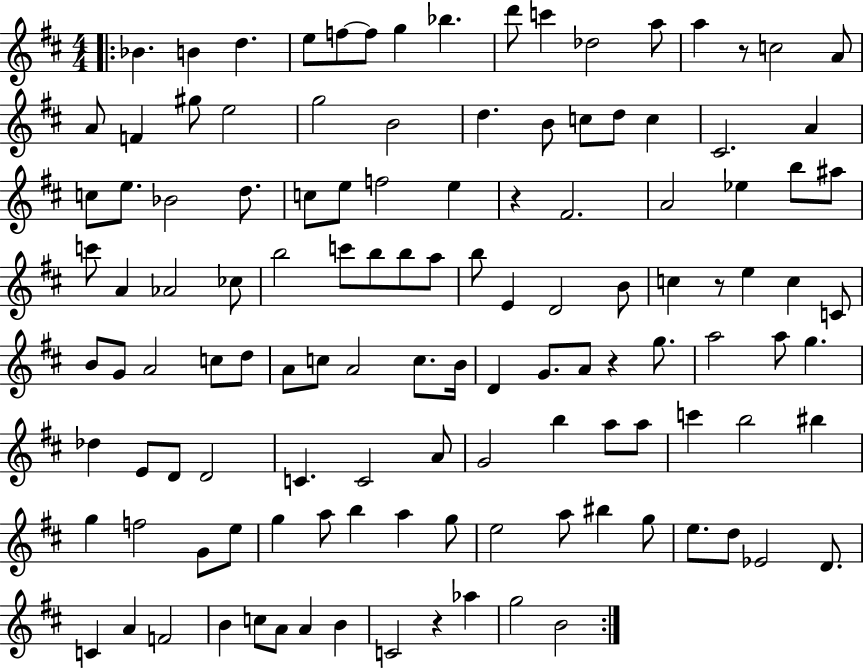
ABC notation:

X:1
T:
M:4/4
L:1/8
K:D
|: _B3 =B2 d3 | e =f- =f g2 _b3 | d' =c'2 _d4 a | a2 z =c4 A |
A =F2 ^g e4 | g4 B4 | d3 B =c d =c2 | C6 A2 |
=c e3/2 _B4 d3/2 | =c e =f4 e2 | z2 F6 | A4 _e2 b ^a |
=c' A2 _A4 _c | b4 =c' b b a | b E2 D4 B | =c2 z e2 =c2 =C |
B G A4 =c d | A =c A4 =c3/2 B/2 | D2 G3/2 A z2 g3/2 | a4 a g3 |
_d2 E =D =D4 | =C3 =C4 A | G4 b2 a a | =c'2 b4 ^b2 |
g2 =f4 G e | g2 a b2 a2 g | e4 a ^b2 g | e3/2 d _E4 D3/2 |
=C2 A2 =F4 | B2 =c A A2 B2 | =C4 z2 _a2 | g4 B4 :|